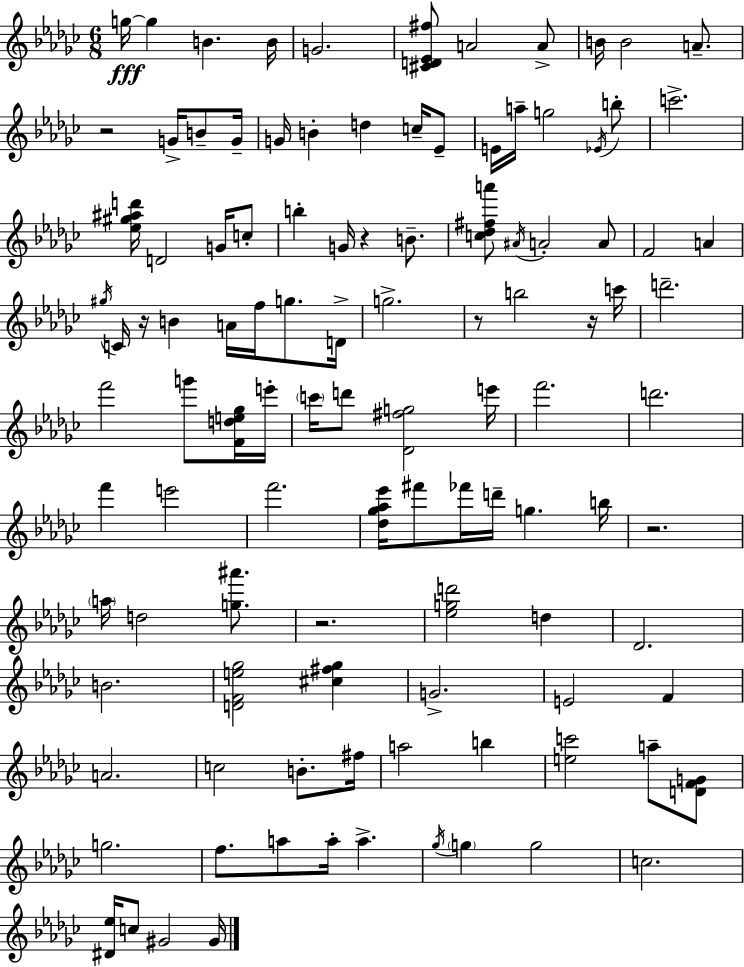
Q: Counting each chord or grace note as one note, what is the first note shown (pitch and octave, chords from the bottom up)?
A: G5